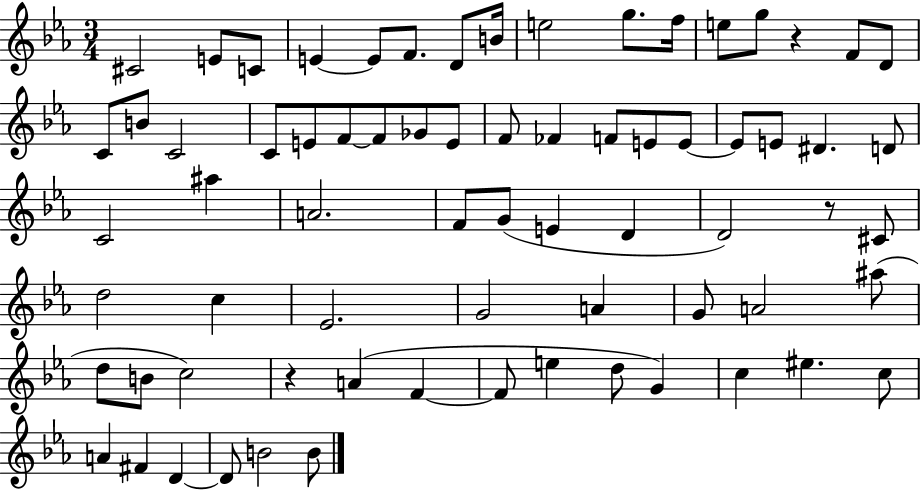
C#4/h E4/e C4/e E4/q E4/e F4/e. D4/e B4/s E5/h G5/e. F5/s E5/e G5/e R/q F4/e D4/e C4/e B4/e C4/h C4/e E4/e F4/e F4/e Gb4/e E4/e F4/e Fb4/q F4/e E4/e E4/e E4/e E4/e D#4/q. D4/e C4/h A#5/q A4/h. F4/e G4/e E4/q D4/q D4/h R/e C#4/e D5/h C5/q Eb4/h. G4/h A4/q G4/e A4/h A#5/e D5/e B4/e C5/h R/q A4/q F4/q F4/e E5/q D5/e G4/q C5/q E#5/q. C5/e A4/q F#4/q D4/q D4/e B4/h B4/e